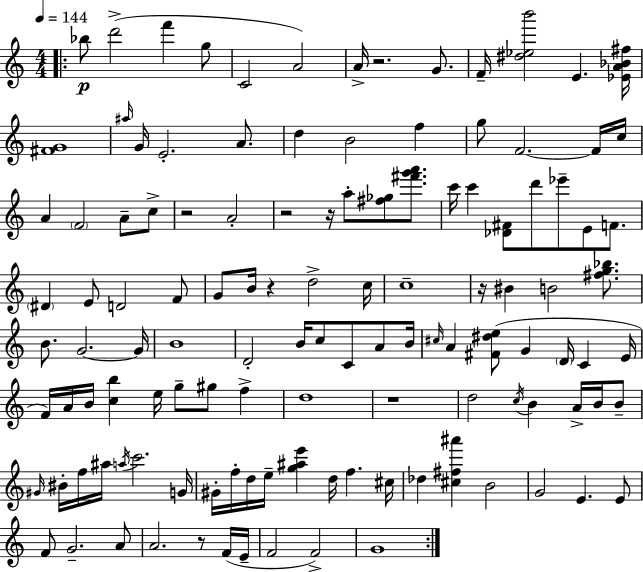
Bb5/e D6/h F6/q G5/e C4/h A4/h A4/s R/h. G4/e. F4/s [D#5,Eb5,B6]/h E4/q. [Eb4,A4,Bb4,F#5]/s [F#4,G4]/w {A#5/s} G4/s E4/h. A4/e. D5/q B4/h F5/q G5/e F4/h. F4/s C5/s A4/q F4/h A4/e C5/e R/h A4/h R/h R/s A5/e [F#5,Gb5]/e [F#6,G6,A6]/e. C6/s C6/q [Db4,F#4]/e D6/e Eb6/e E4/e F4/e. D#4/q E4/e D4/h F4/e G4/e B4/s R/q D5/h C5/s C5/w R/s B#4/q B4/h [F#5,G5,Bb5]/e. B4/e. G4/h. G4/s B4/w D4/h B4/s C5/e C4/e A4/e B4/s {C#5/s} A4/q [F#4,D#5,E5]/e G4/q D4/s C4/q E4/s F4/s A4/s B4/s [C5,B5]/q E5/s G5/e G#5/e F5/q D5/w R/w D5/h {C5/s} B4/q A4/s B4/s B4/e {G#4/s} B#4/s F5/s A#5/s {A5/s} C6/h. G4/s G#4/s F5/s D5/s E5/s [G5,A#5,E6]/q D5/s F5/q. C#5/s Db5/q [C#5,F#5,A#6]/q B4/h G4/h E4/q. E4/e F4/e G4/h. A4/e A4/h. R/e F4/s E4/s F4/h F4/h G4/w